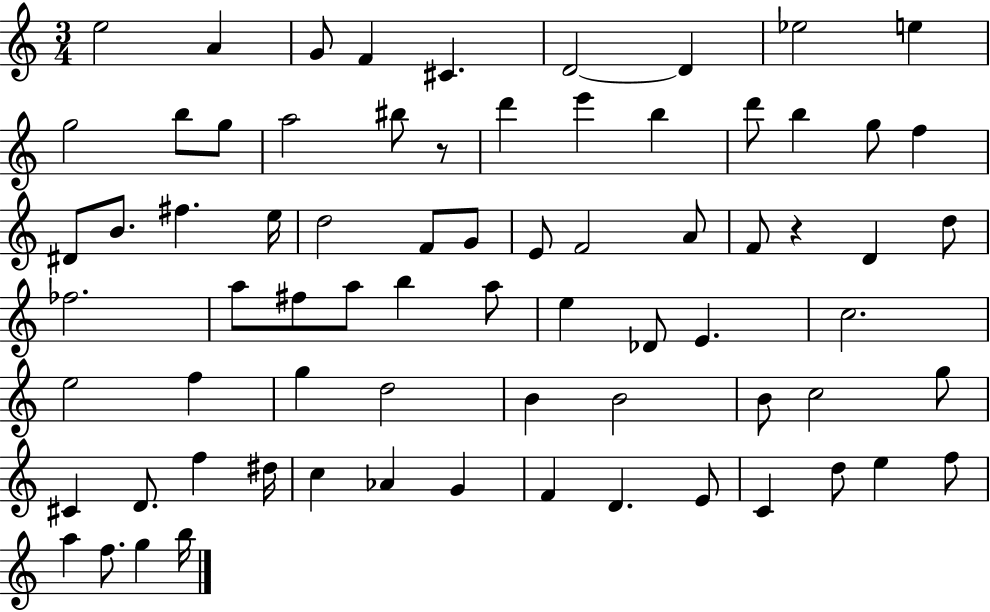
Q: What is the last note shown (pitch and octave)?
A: B5